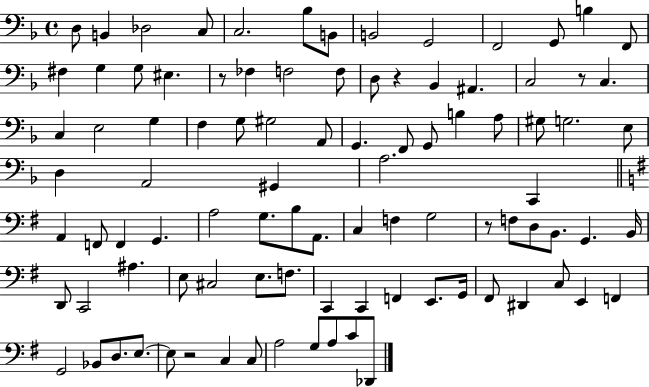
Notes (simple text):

D3/e B2/q Db3/h C3/e C3/h. Bb3/e B2/e B2/h G2/h F2/h G2/e B3/q F2/e F#3/q G3/q G3/e E#3/q. R/e Fb3/q F3/h F3/e D3/e R/q Bb2/q A#2/q. C3/h R/e C3/q. C3/q E3/h G3/q F3/q G3/e G#3/h A2/e G2/q. F2/e G2/e B3/q A3/e G#3/e G3/h. E3/e D3/q A2/h G#2/q A3/h. C2/q A2/q F2/e F2/q G2/q. A3/h G3/e. B3/e A2/e. C3/q F3/q G3/h R/e F3/e D3/e B2/e. G2/q. B2/s D2/e C2/h A#3/q. E3/e C#3/h E3/e. F3/e. C2/q C2/q F2/q E2/e. G2/s F#2/e D#2/q C3/e E2/q F2/q G2/h Bb2/e D3/e. E3/e. E3/e R/h C3/q C3/e A3/h G3/e A3/e C4/e Db2/e